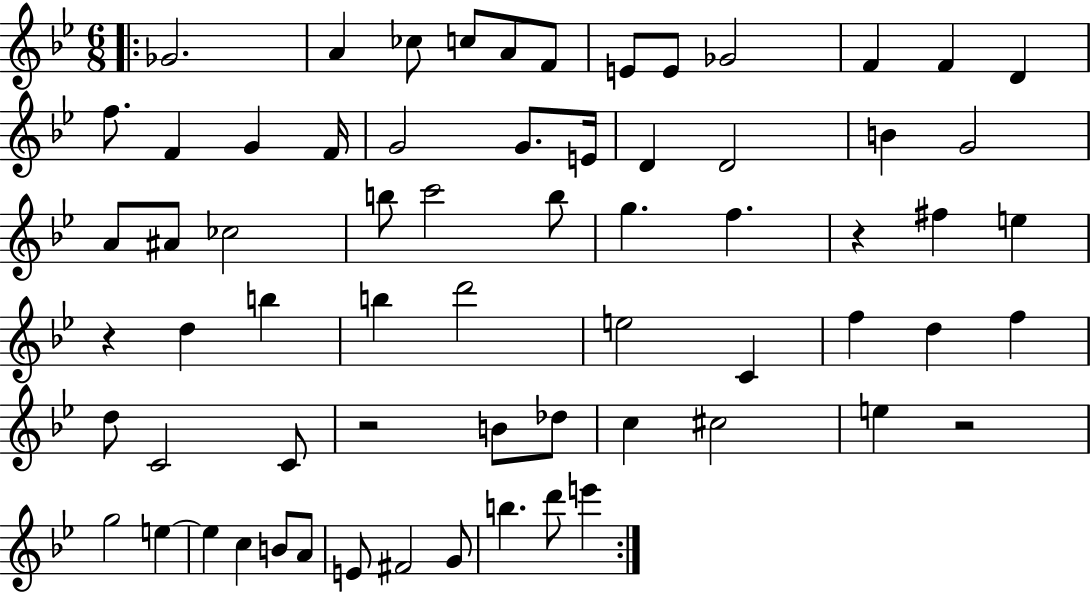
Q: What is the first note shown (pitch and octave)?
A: Gb4